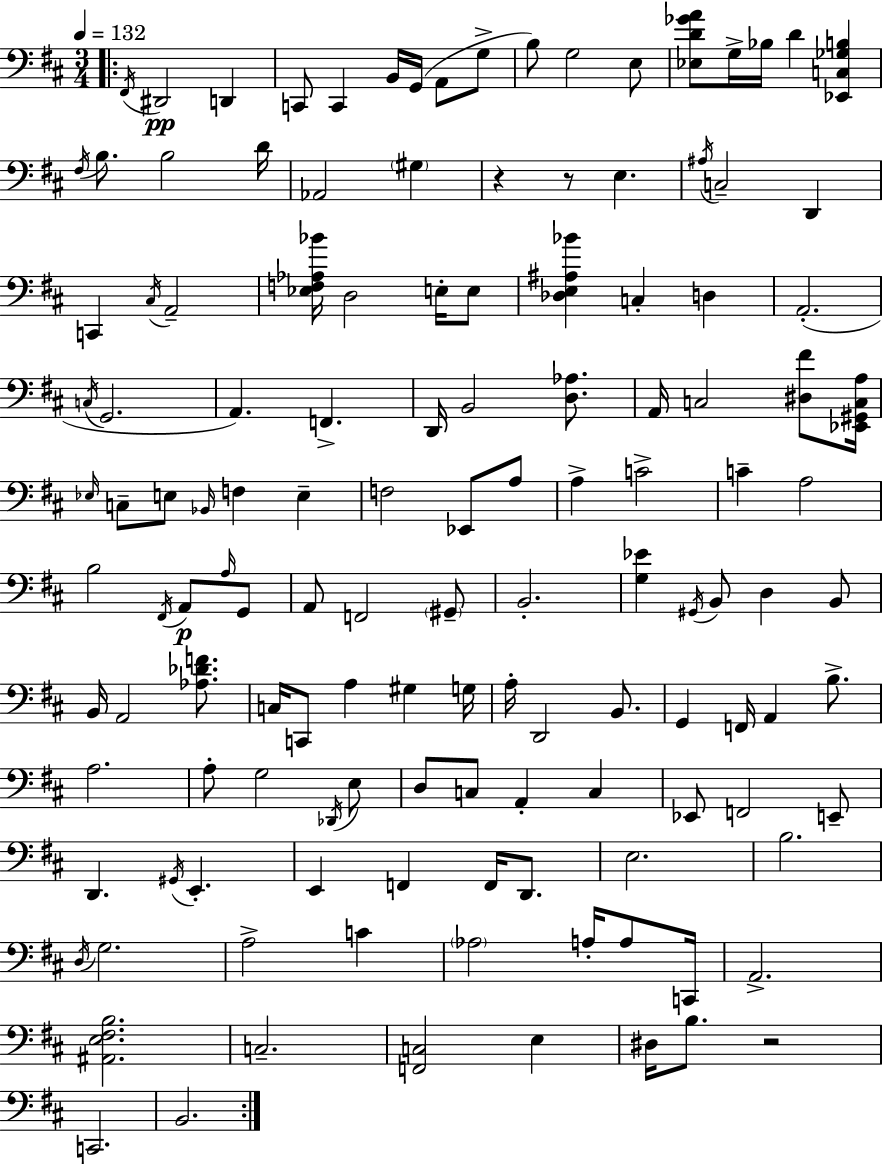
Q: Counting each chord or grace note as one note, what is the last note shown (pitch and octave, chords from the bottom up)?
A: B2